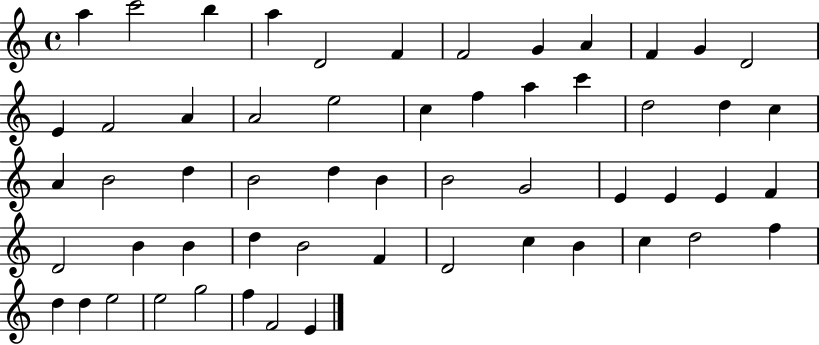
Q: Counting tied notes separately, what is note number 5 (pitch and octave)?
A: D4